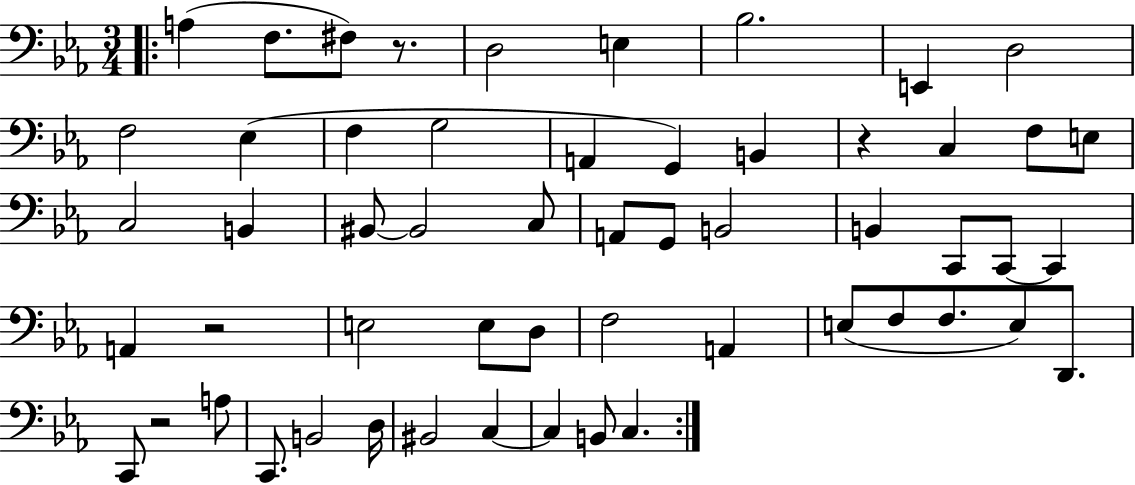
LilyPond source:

{
  \clef bass
  \numericTimeSignature
  \time 3/4
  \key ees \major
  \repeat volta 2 { \bar ".|:" a4( f8. fis8) r8. | d2 e4 | bes2. | e,4 d2 | \break f2 ees4( | f4 g2 | a,4 g,4) b,4 | r4 c4 f8 e8 | \break c2 b,4 | bis,8~ bis,2 c8 | a,8 g,8 b,2 | b,4 c,8 c,8~ c,4 | \break a,4 r2 | e2 e8 d8 | f2 a,4 | e8( f8 f8. e8) d,8. | \break c,8 r2 a8 | c,8. b,2 d16 | bis,2 c4~ | c4 b,8 c4. | \break }
}